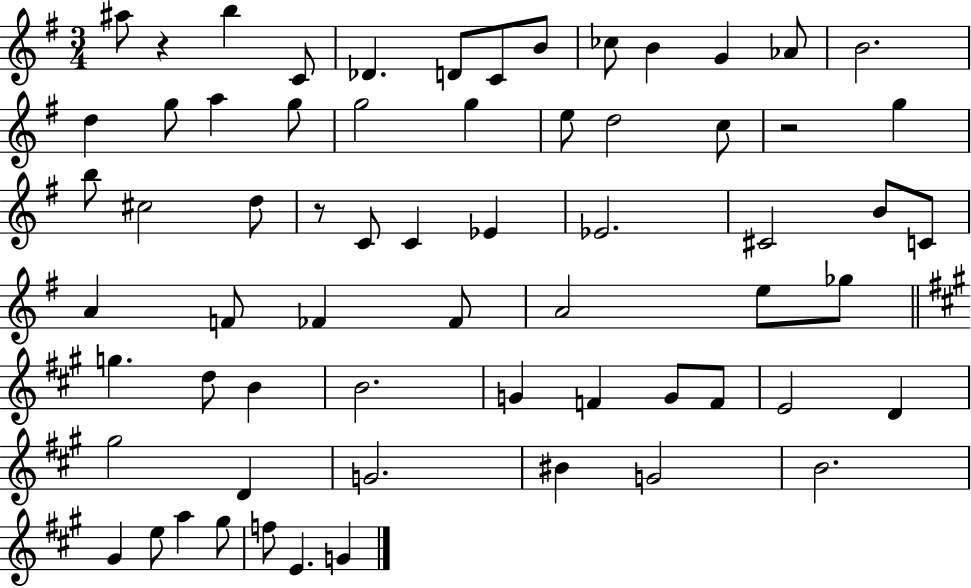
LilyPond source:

{
  \clef treble
  \numericTimeSignature
  \time 3/4
  \key g \major
  ais''8 r4 b''4 c'8 | des'4. d'8 c'8 b'8 | ces''8 b'4 g'4 aes'8 | b'2. | \break d''4 g''8 a''4 g''8 | g''2 g''4 | e''8 d''2 c''8 | r2 g''4 | \break b''8 cis''2 d''8 | r8 c'8 c'4 ees'4 | ees'2. | cis'2 b'8 c'8 | \break a'4 f'8 fes'4 fes'8 | a'2 e''8 ges''8 | \bar "||" \break \key a \major g''4. d''8 b'4 | b'2. | g'4 f'4 g'8 f'8 | e'2 d'4 | \break gis''2 d'4 | g'2. | bis'4 g'2 | b'2. | \break gis'4 e''8 a''4 gis''8 | f''8 e'4. g'4 | \bar "|."
}